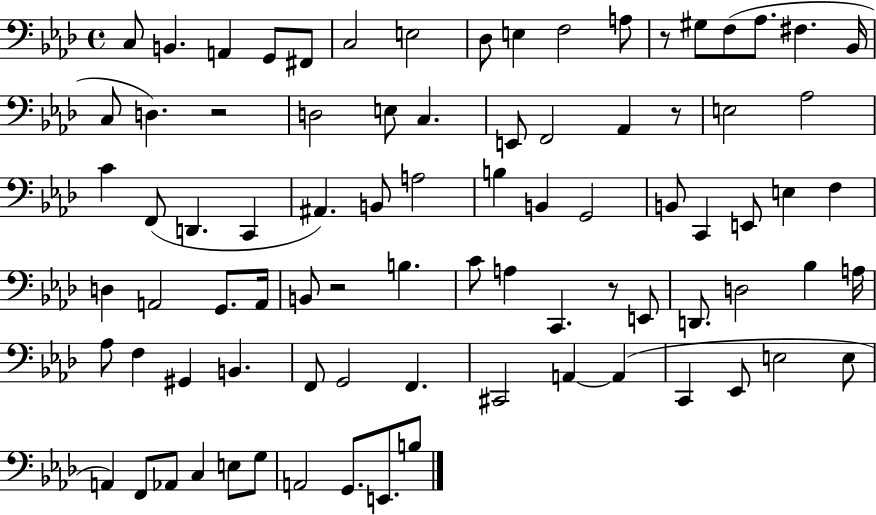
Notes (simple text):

C3/e B2/q. A2/q G2/e F#2/e C3/h E3/h Db3/e E3/q F3/h A3/e R/e G#3/e F3/e Ab3/e. F#3/q. Bb2/s C3/e D3/q. R/h D3/h E3/e C3/q. E2/e F2/h Ab2/q R/e E3/h Ab3/h C4/q F2/e D2/q. C2/q A#2/q. B2/e A3/h B3/q B2/q G2/h B2/e C2/q E2/e E3/q F3/q D3/q A2/h G2/e. A2/s B2/e R/h B3/q. C4/e A3/q C2/q. R/e E2/e D2/e. D3/h Bb3/q A3/s Ab3/e F3/q G#2/q B2/q. F2/e G2/h F2/q. C#2/h A2/q A2/q C2/q Eb2/e E3/h E3/e A2/q F2/e Ab2/e C3/q E3/e G3/e A2/h G2/e. E2/e. B3/e